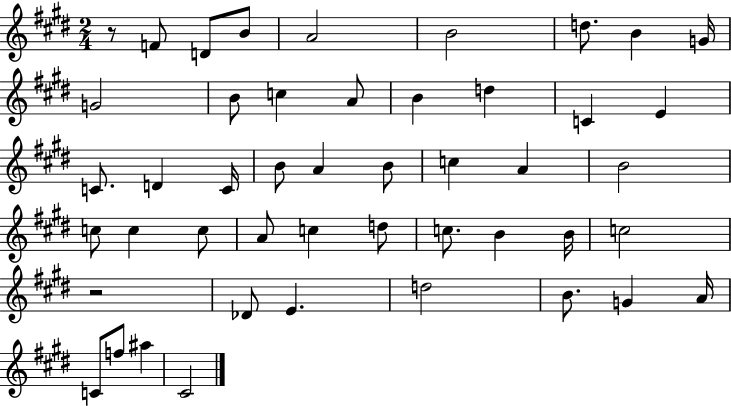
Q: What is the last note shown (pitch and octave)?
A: C#4